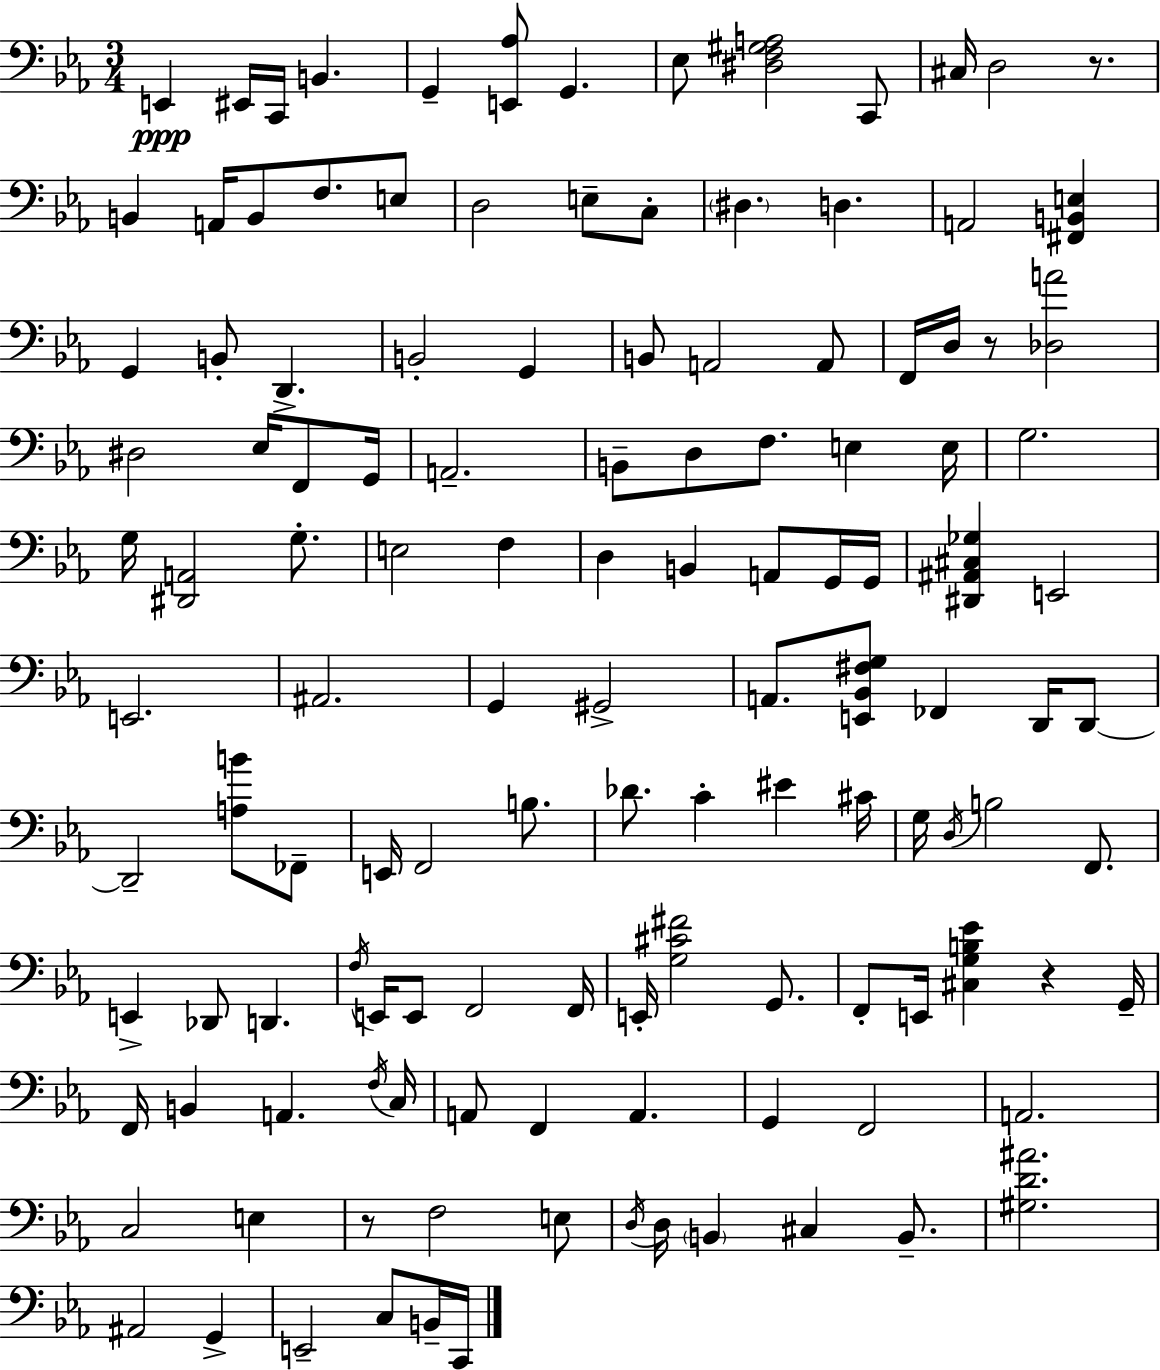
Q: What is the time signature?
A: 3/4